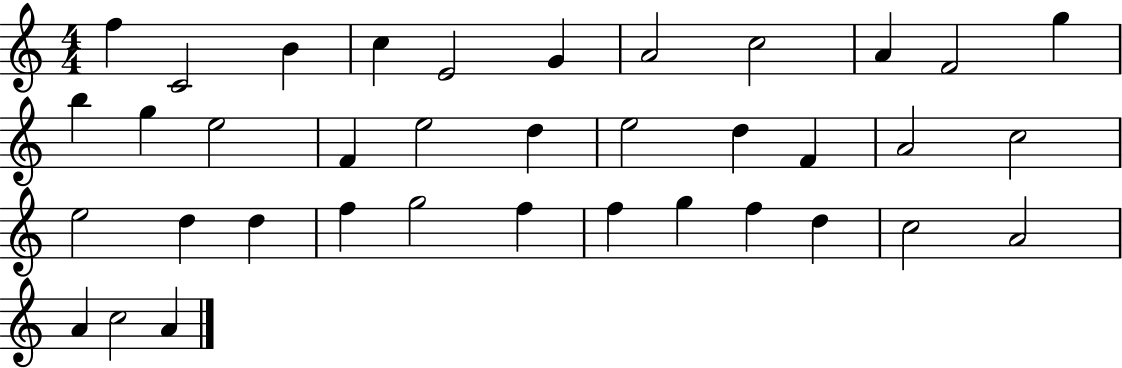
F5/q C4/h B4/q C5/q E4/h G4/q A4/h C5/h A4/q F4/h G5/q B5/q G5/q E5/h F4/q E5/h D5/q E5/h D5/q F4/q A4/h C5/h E5/h D5/q D5/q F5/q G5/h F5/q F5/q G5/q F5/q D5/q C5/h A4/h A4/q C5/h A4/q